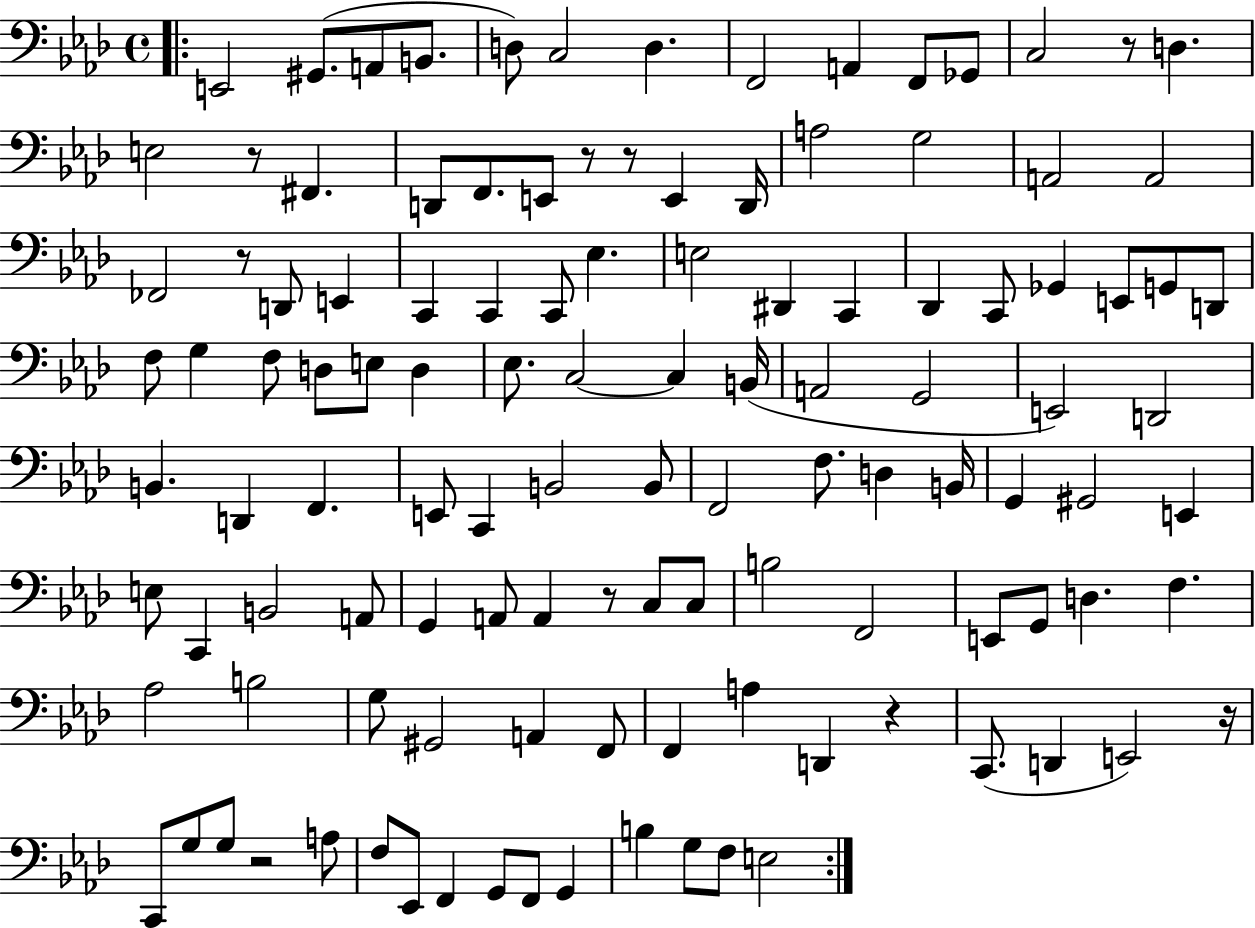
E2/h G#2/e. A2/e B2/e. D3/e C3/h D3/q. F2/h A2/q F2/e Gb2/e C3/h R/e D3/q. E3/h R/e F#2/q. D2/e F2/e. E2/e R/e R/e E2/q D2/s A3/h G3/h A2/h A2/h Fb2/h R/e D2/e E2/q C2/q C2/q C2/e Eb3/q. E3/h D#2/q C2/q Db2/q C2/e Gb2/q E2/e G2/e D2/e F3/e G3/q F3/e D3/e E3/e D3/q Eb3/e. C3/h C3/q B2/s A2/h G2/h E2/h D2/h B2/q. D2/q F2/q. E2/e C2/q B2/h B2/e F2/h F3/e. D3/q B2/s G2/q G#2/h E2/q E3/e C2/q B2/h A2/e G2/q A2/e A2/q R/e C3/e C3/e B3/h F2/h E2/e G2/e D3/q. F3/q. Ab3/h B3/h G3/e G#2/h A2/q F2/e F2/q A3/q D2/q R/q C2/e. D2/q E2/h R/s C2/e G3/e G3/e R/h A3/e F3/e Eb2/e F2/q G2/e F2/e G2/q B3/q G3/e F3/e E3/h